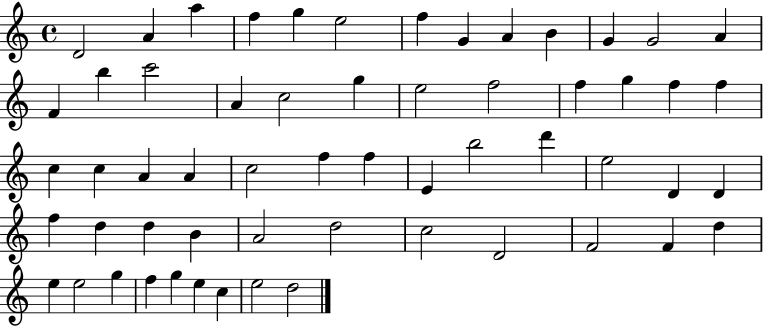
{
  \clef treble
  \time 4/4
  \defaultTimeSignature
  \key c \major
  d'2 a'4 a''4 | f''4 g''4 e''2 | f''4 g'4 a'4 b'4 | g'4 g'2 a'4 | \break f'4 b''4 c'''2 | a'4 c''2 g''4 | e''2 f''2 | f''4 g''4 f''4 f''4 | \break c''4 c''4 a'4 a'4 | c''2 f''4 f''4 | e'4 b''2 d'''4 | e''2 d'4 d'4 | \break f''4 d''4 d''4 b'4 | a'2 d''2 | c''2 d'2 | f'2 f'4 d''4 | \break e''4 e''2 g''4 | f''4 g''4 e''4 c''4 | e''2 d''2 | \bar "|."
}